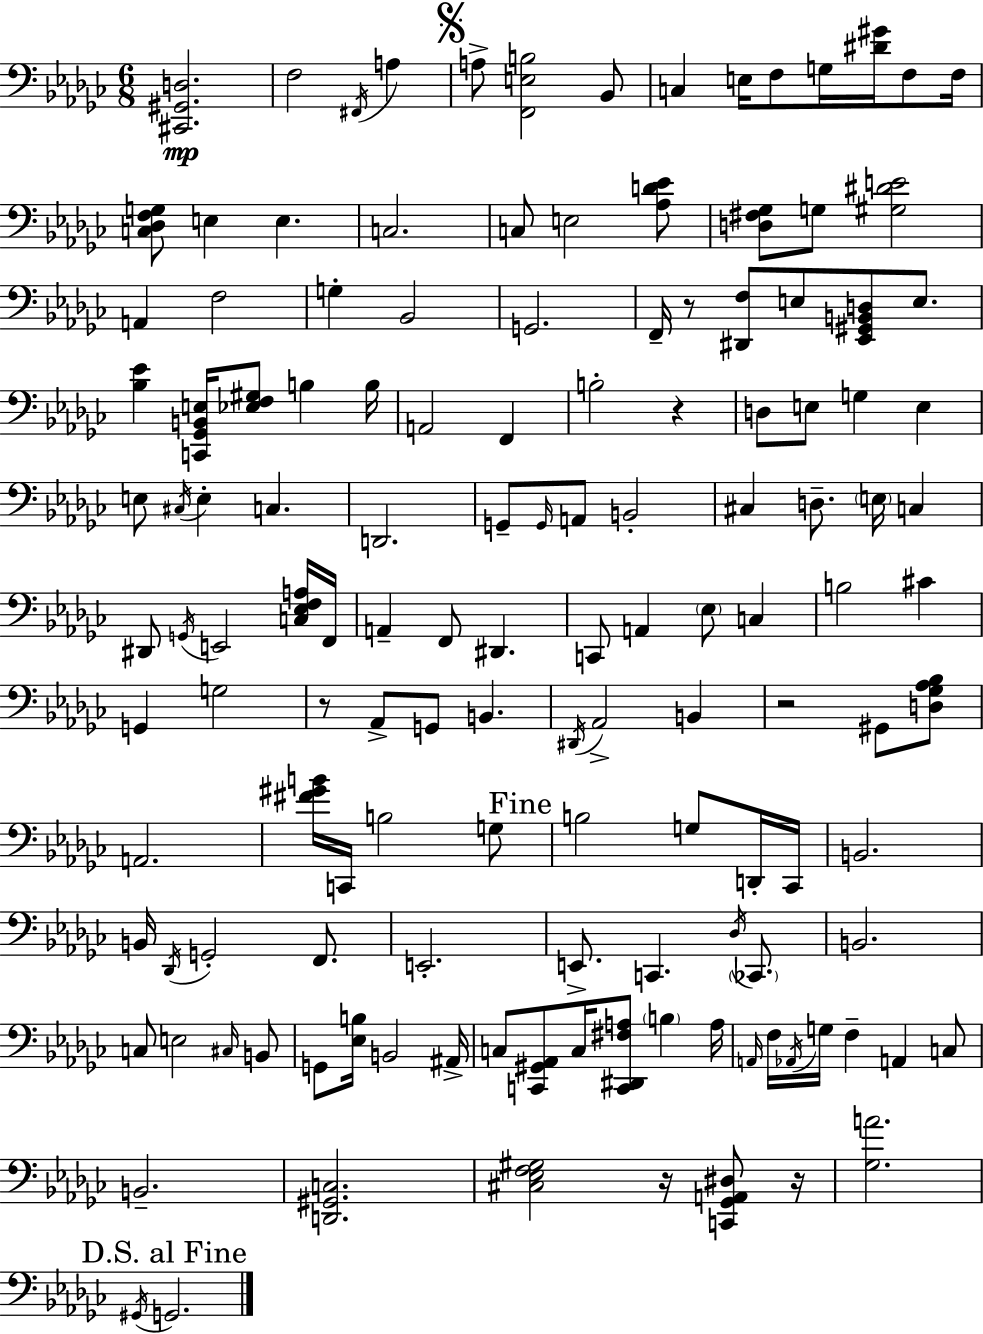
[C#2,G#2,D3]/h. F3/h {F#2/s} A3/q A3/e [F2,E3,B3]/h Bb2/e C3/q E3/s F3/e G3/s [D#4,G#4]/s F3/e F3/s [C3,Db3,F3,G3]/e E3/q E3/q. C3/h. C3/e E3/h [Ab3,D4,Eb4]/e [D3,F#3,Gb3]/e G3/e [G#3,D#4,E4]/h A2/q F3/h G3/q Bb2/h G2/h. F2/s R/e [D#2,F3]/e E3/e [Eb2,G#2,B2,D3]/e E3/e. [Bb3,Eb4]/q [C2,Gb2,B2,E3]/s [Eb3,F3,G#3]/e B3/q B3/s A2/h F2/q B3/h R/q D3/e E3/e G3/q E3/q E3/e {C#3/s} E3/q C3/q. D2/h. G2/e {G2/s} A2/e B2/h C#3/q D3/e. E3/s C3/q D#2/e {G2/s} E2/h [C3,Eb3,F3,A3]/s F2/s A2/q F2/e D#2/q. C2/e A2/q Eb3/e C3/q B3/h C#4/q G2/q G3/h R/e Ab2/e G2/e B2/q. {D#2/s} Ab2/h B2/q R/h G#2/e [D3,Gb3,Ab3,Bb3]/e A2/h. [F#4,G#4,B4]/s C2/s B3/h G3/e B3/h G3/e D2/s Cb2/s B2/h. B2/s {Db2/s} G2/h F2/e. E2/h. E2/e. C2/q. {Db3/s} Cb2/e. B2/h. C3/e E3/h {C#3/s} B2/e G2/e [Eb3,B3]/s B2/h A#2/s C3/e [C2,G#2,Ab2]/e C3/s [C2,D#2,F#3,A3]/e B3/q A3/s {A2/s} F3/s {Ab2/s} G3/s F3/q A2/q C3/e B2/h. [D2,G#2,C3]/h. [C#3,Eb3,F3,G#3]/h R/s [C2,Gb2,A2,D#3]/e R/s [Gb3,A4]/h. {G#2/s} G2/h.